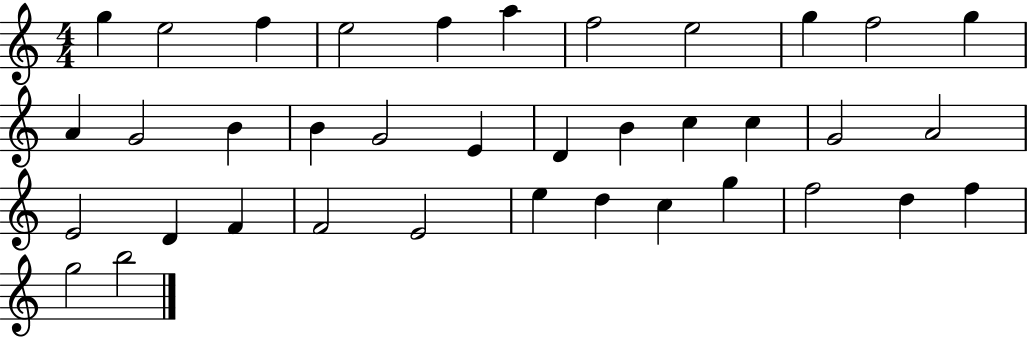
{
  \clef treble
  \numericTimeSignature
  \time 4/4
  \key c \major
  g''4 e''2 f''4 | e''2 f''4 a''4 | f''2 e''2 | g''4 f''2 g''4 | \break a'4 g'2 b'4 | b'4 g'2 e'4 | d'4 b'4 c''4 c''4 | g'2 a'2 | \break e'2 d'4 f'4 | f'2 e'2 | e''4 d''4 c''4 g''4 | f''2 d''4 f''4 | \break g''2 b''2 | \bar "|."
}